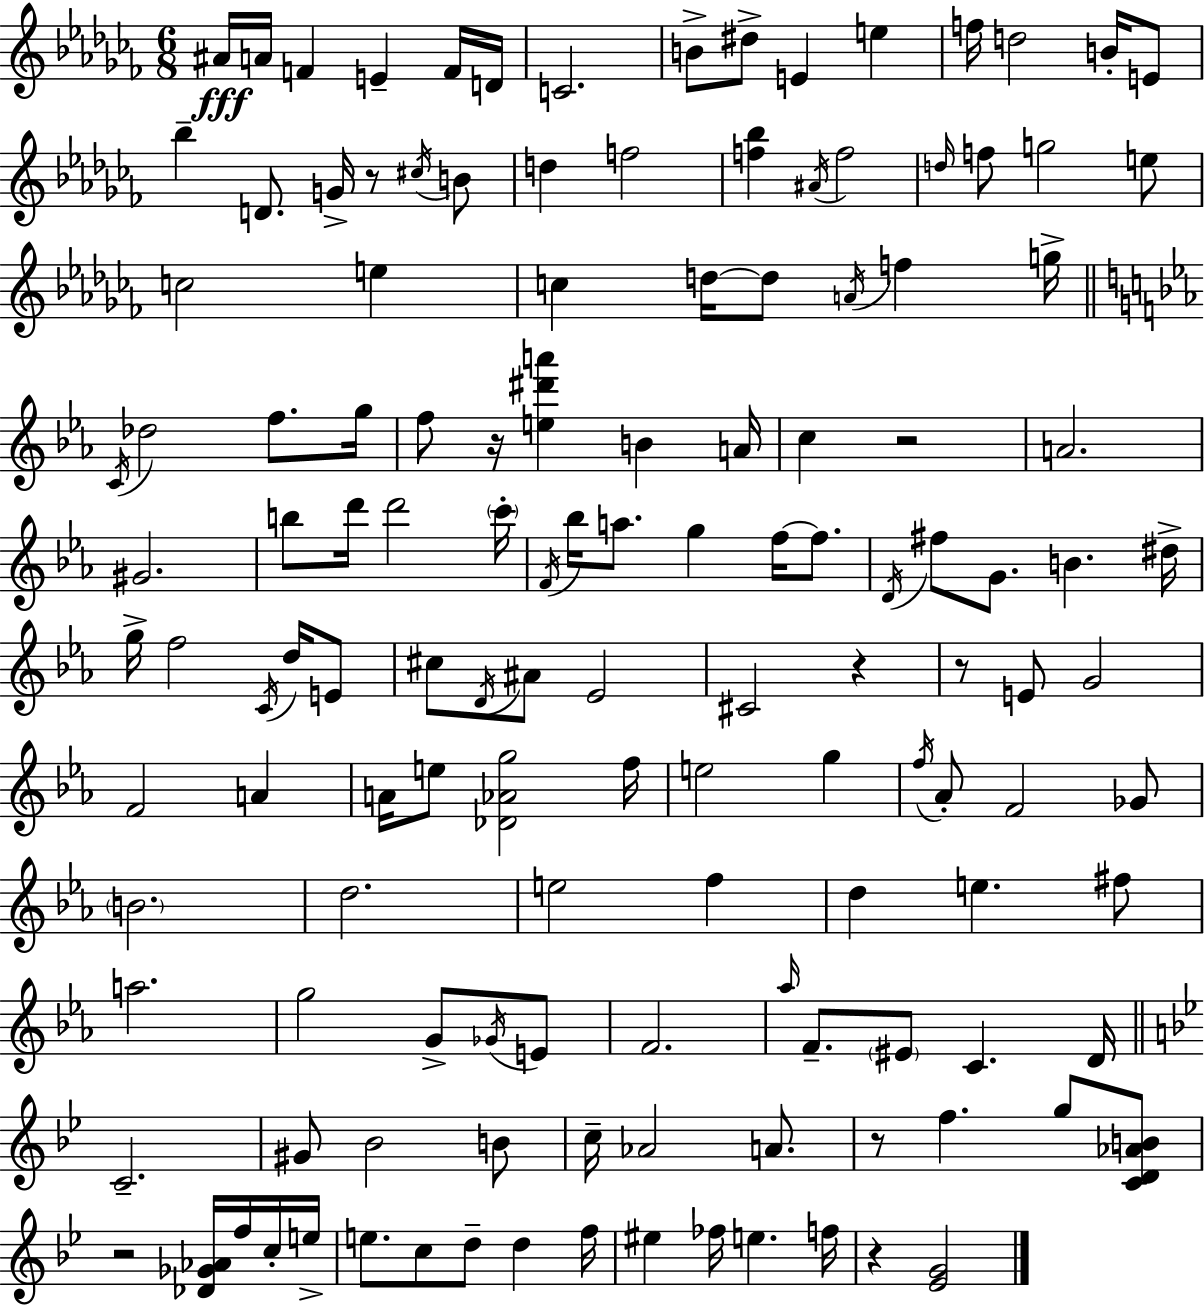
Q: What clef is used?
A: treble